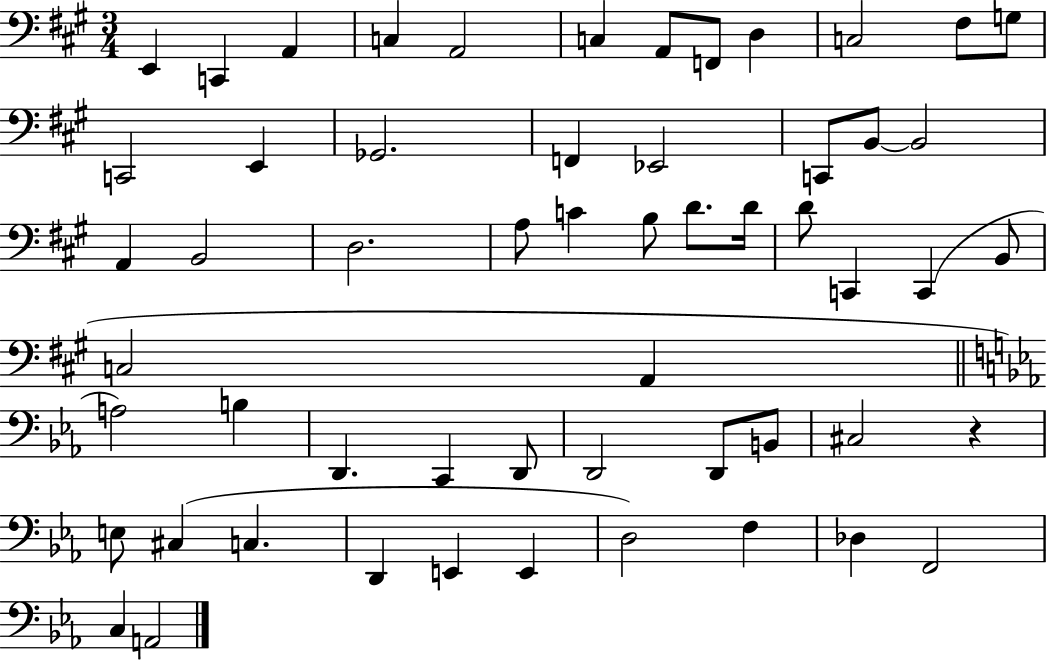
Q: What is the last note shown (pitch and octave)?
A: A2